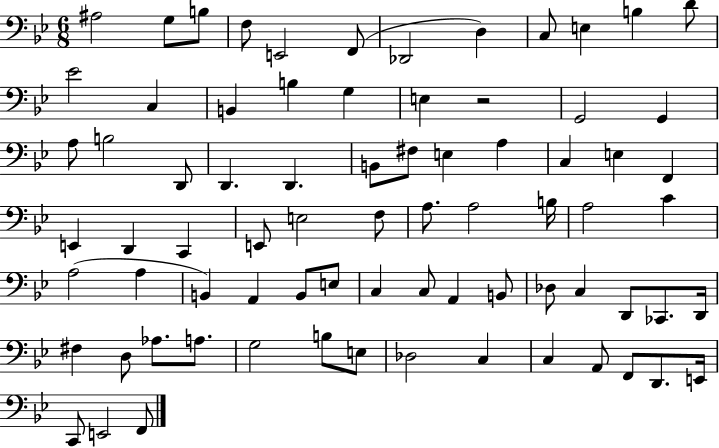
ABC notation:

X:1
T:
M:6/8
L:1/8
K:Bb clef=bass
^A,4 G, =B, | F, =E,,4 (F,, | _D,,4 =D,2) | C, =E,2 =B,2 D |
E4 C,2 | =B,,2 =B,2 G,2 | =E,2 z4 | G,,4 G,,2 |
A, =B,4 D,, | D,,3 D,,3 | =B,, ^F, =E,2 A,2 | C,2 =E,2 F,,2 |
=E,,2 D,,2 C,,2 | =E,, =E,4 F, | A,3/2 A,4 =B,/2 | A,4 C2 |
(A,4 A,2 | =B,,2) A,,2 =B,, =E, | C,2 C, A,,2 =B,, | _D, C,2 =D,, _C,,3/2 =D,,/2 |
^F,2 D, _A,3/2 =A,3/2 | G,4 =B, =E, | _D,4 C,2 | C,2 A,, F,, D,,3/2 =E,,/2 |
C,, =E,,4 F,, |]